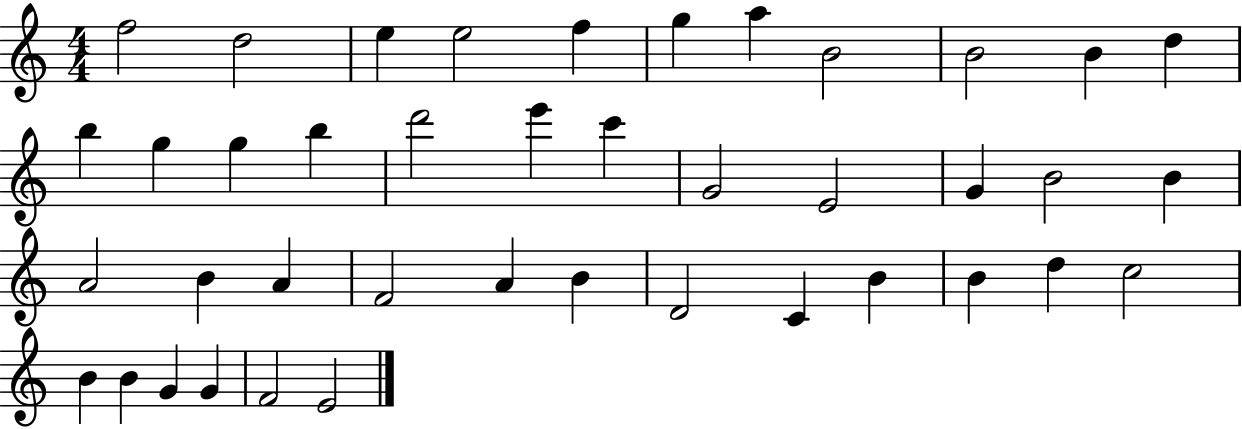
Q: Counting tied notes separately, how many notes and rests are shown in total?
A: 41